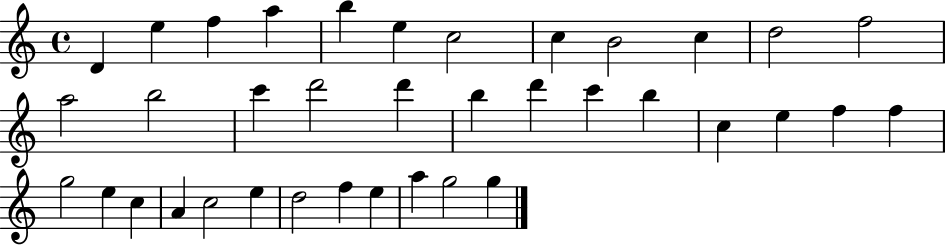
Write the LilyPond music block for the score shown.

{
  \clef treble
  \time 4/4
  \defaultTimeSignature
  \key c \major
  d'4 e''4 f''4 a''4 | b''4 e''4 c''2 | c''4 b'2 c''4 | d''2 f''2 | \break a''2 b''2 | c'''4 d'''2 d'''4 | b''4 d'''4 c'''4 b''4 | c''4 e''4 f''4 f''4 | \break g''2 e''4 c''4 | a'4 c''2 e''4 | d''2 f''4 e''4 | a''4 g''2 g''4 | \break \bar "|."
}